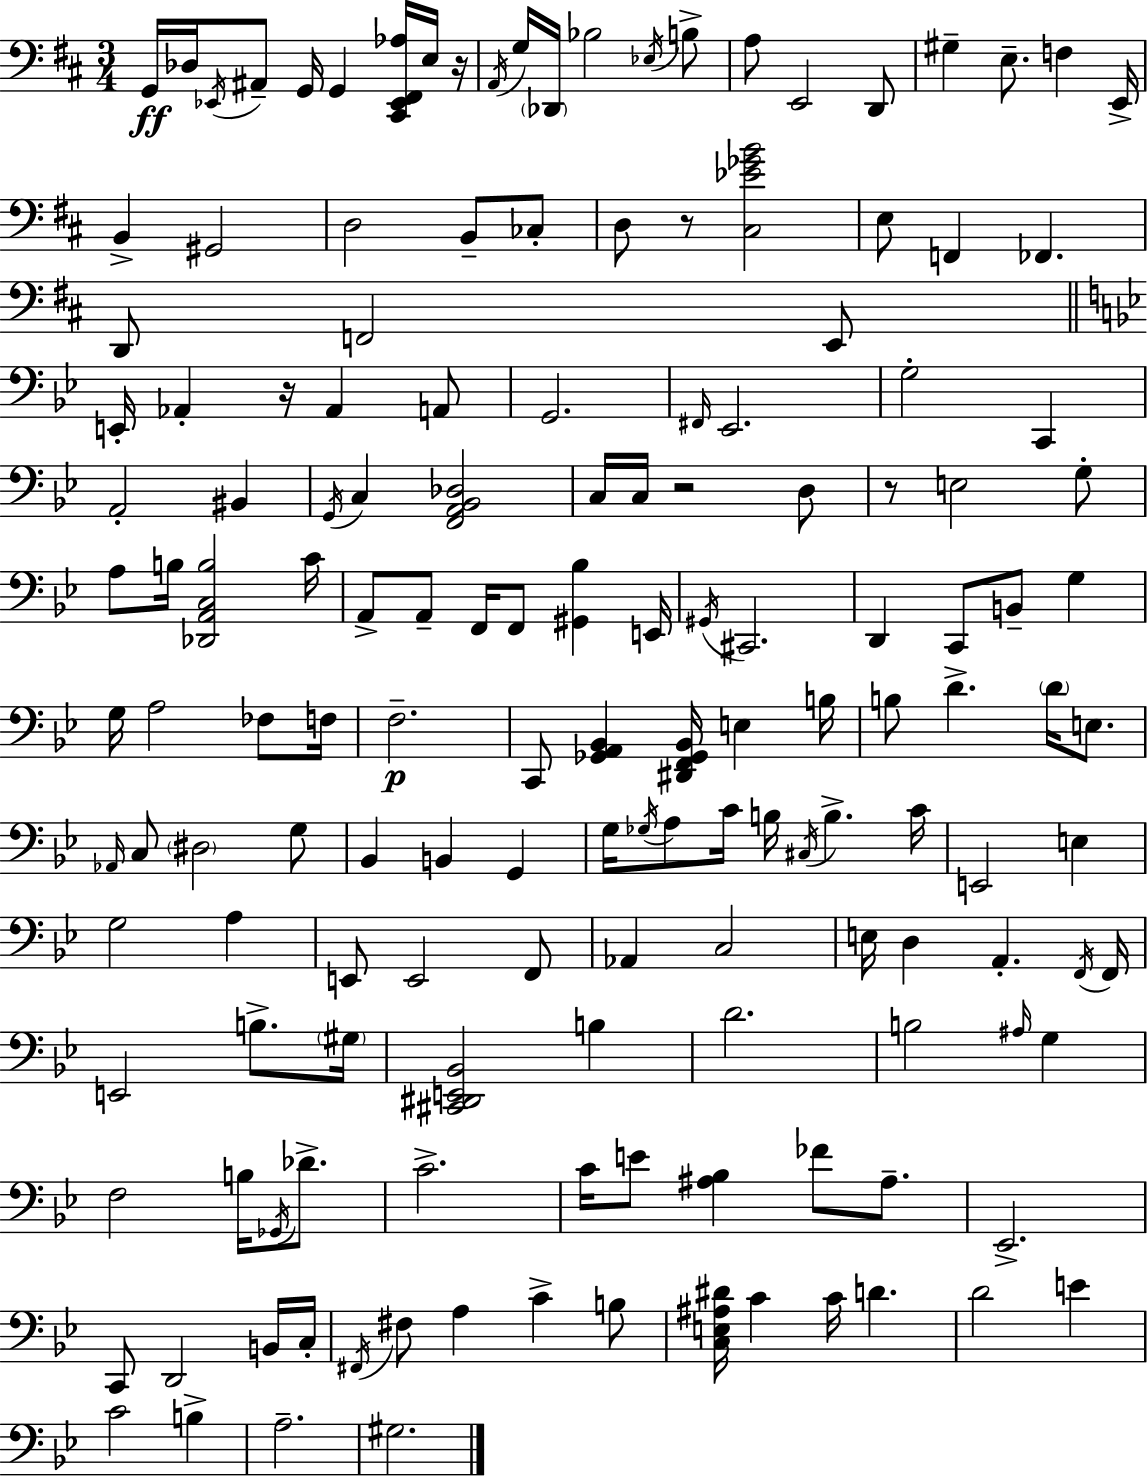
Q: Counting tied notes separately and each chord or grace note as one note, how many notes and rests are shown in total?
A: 156